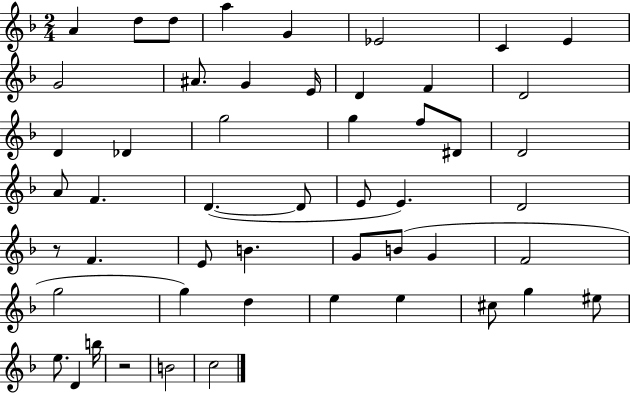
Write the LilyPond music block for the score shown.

{
  \clef treble
  \numericTimeSignature
  \time 2/4
  \key f \major
  a'4 d''8 d''8 | a''4 g'4 | ees'2 | c'4 e'4 | \break g'2 | ais'8. g'4 e'16 | d'4 f'4 | d'2 | \break d'4 des'4 | g''2 | g''4 f''8 dis'8 | d'2 | \break a'8 f'4. | d'4.~( d'8 | e'8 e'4.) | d'2 | \break r8 f'4. | e'8 b'4. | g'8 b'8( g'4 | f'2 | \break g''2 | g''4) d''4 | e''4 e''4 | cis''8 g''4 eis''8 | \break e''8. d'4 b''16 | r2 | b'2 | c''2 | \break \bar "|."
}